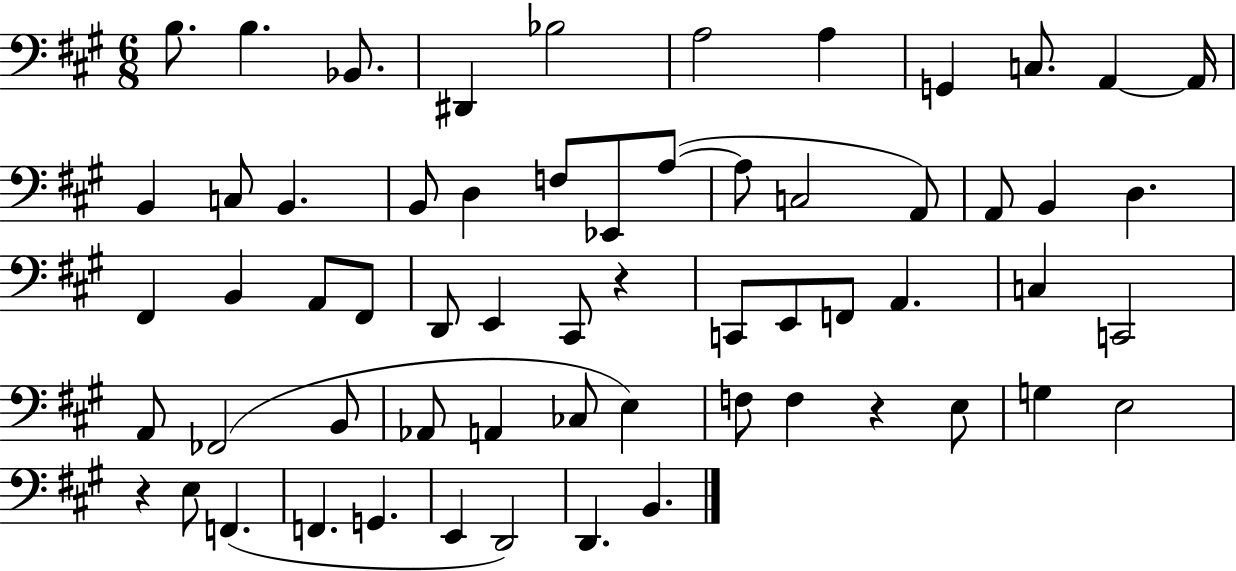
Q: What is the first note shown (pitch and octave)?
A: B3